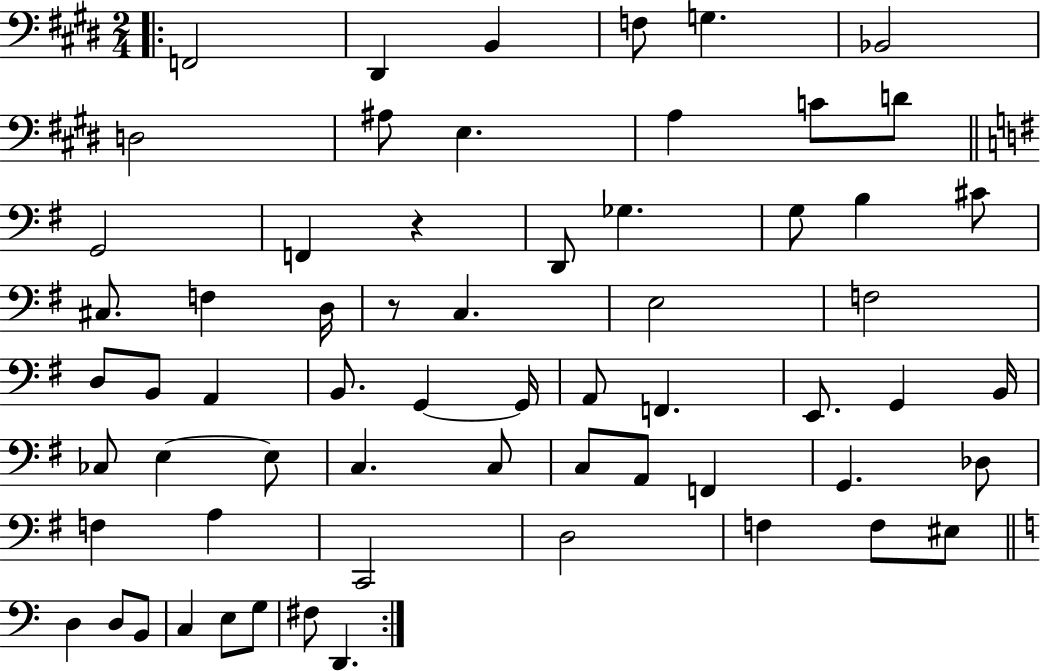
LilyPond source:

{
  \clef bass
  \numericTimeSignature
  \time 2/4
  \key e \major
  \repeat volta 2 { \bar ".|:" f,2 | dis,4 b,4 | f8 g4. | bes,2 | \break d2 | ais8 e4. | a4 c'8 d'8 | \bar "||" \break \key g \major g,2 | f,4 r4 | d,8 ges4. | g8 b4 cis'8 | \break cis8. f4 d16 | r8 c4. | e2 | f2 | \break d8 b,8 a,4 | b,8. g,4~ g,16 | a,8 f,4. | e,8. g,4 b,16 | \break ces8 e4~ e8 | c4. c8 | c8 a,8 f,4 | g,4. des8 | \break f4 a4 | c,2 | d2 | f4 f8 eis8 | \break \bar "||" \break \key c \major d4 d8 b,8 | c4 e8 g8 | fis8 d,4. | }
}